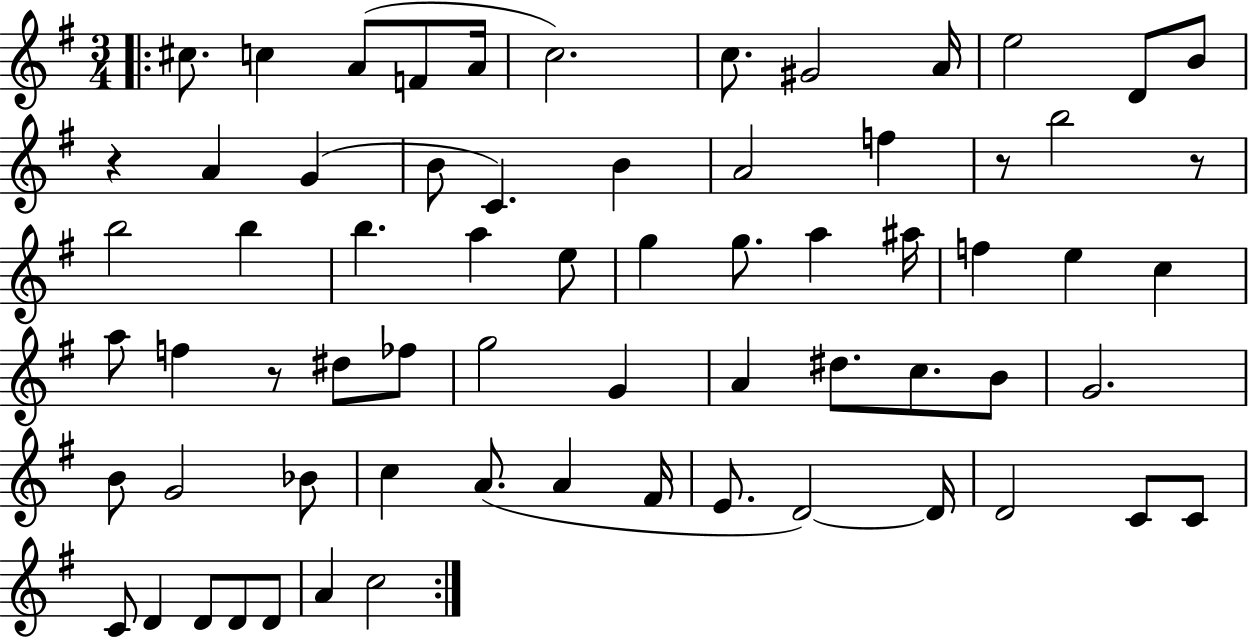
{
  \clef treble
  \numericTimeSignature
  \time 3/4
  \key g \major
  \repeat volta 2 { \bar ".|:" cis''8. c''4 a'8( f'8 a'16 | c''2.) | c''8. gis'2 a'16 | e''2 d'8 b'8 | \break r4 a'4 g'4( | b'8 c'4.) b'4 | a'2 f''4 | r8 b''2 r8 | \break b''2 b''4 | b''4. a''4 e''8 | g''4 g''8. a''4 ais''16 | f''4 e''4 c''4 | \break a''8 f''4 r8 dis''8 fes''8 | g''2 g'4 | a'4 dis''8. c''8. b'8 | g'2. | \break b'8 g'2 bes'8 | c''4 a'8.( a'4 fis'16 | e'8. d'2~) d'16 | d'2 c'8 c'8 | \break c'8 d'4 d'8 d'8 d'8 | a'4 c''2 | }
}